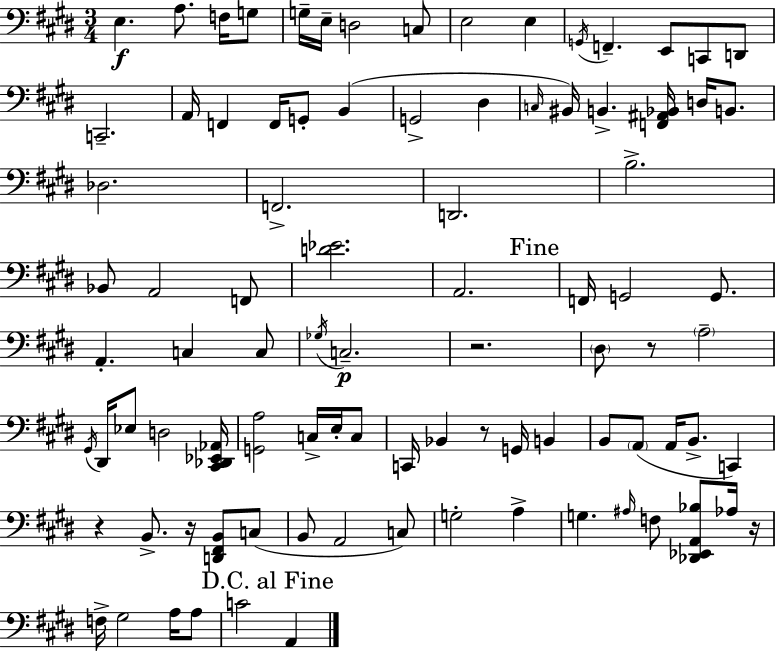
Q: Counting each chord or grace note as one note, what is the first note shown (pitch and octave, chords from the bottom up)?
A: E3